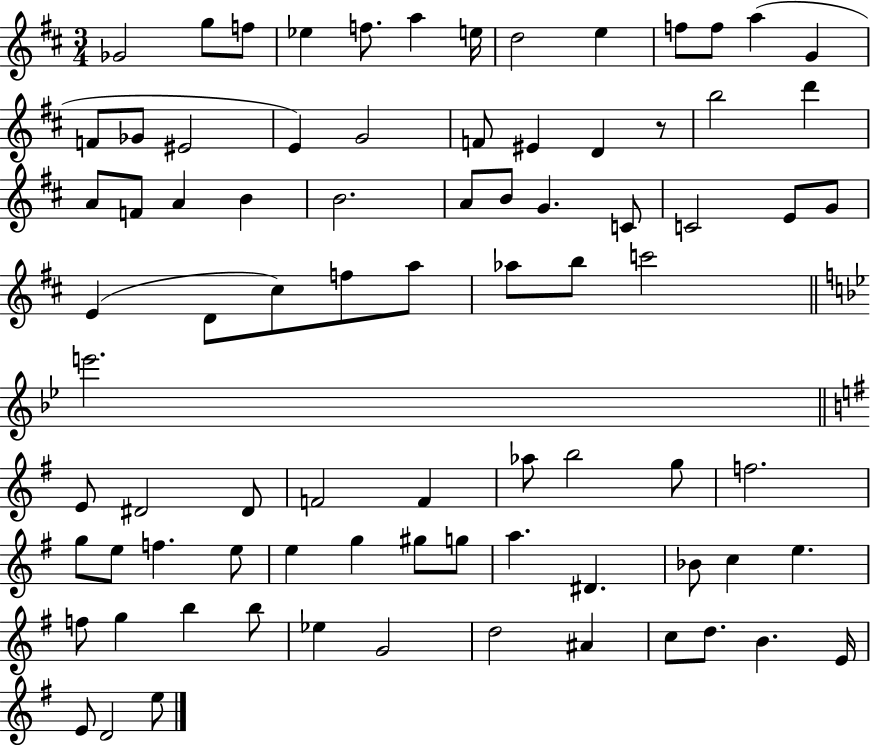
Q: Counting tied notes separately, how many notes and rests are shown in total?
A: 82